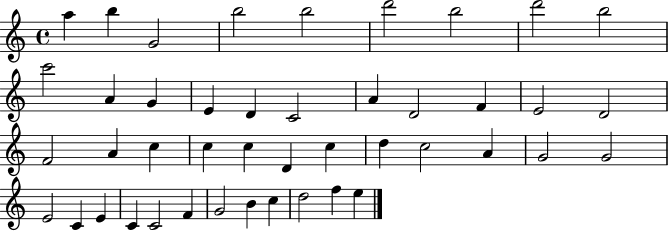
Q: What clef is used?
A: treble